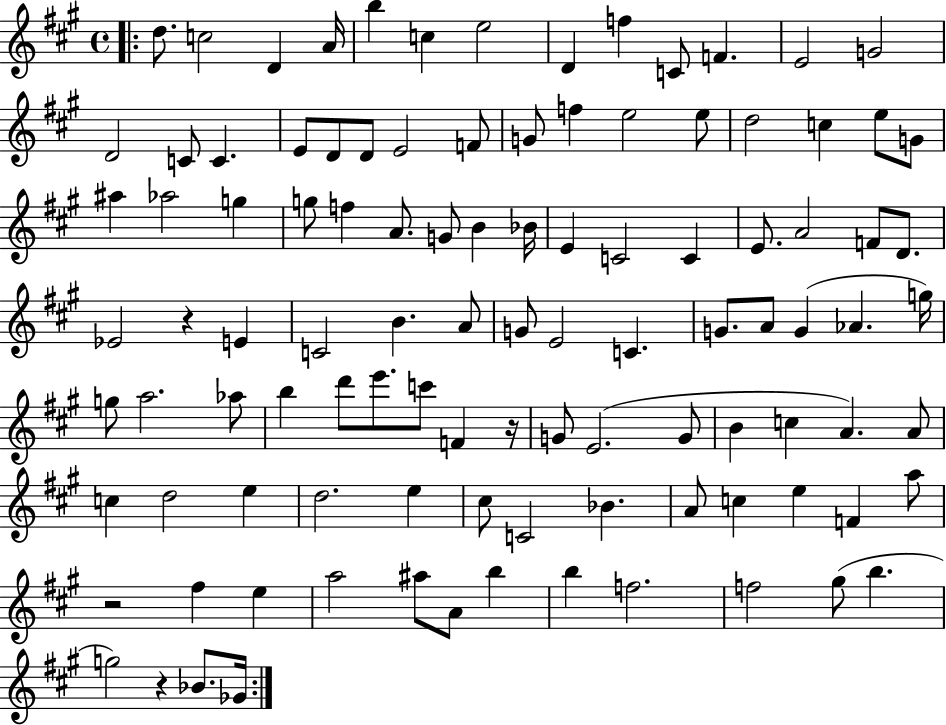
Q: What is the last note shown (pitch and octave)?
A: Gb4